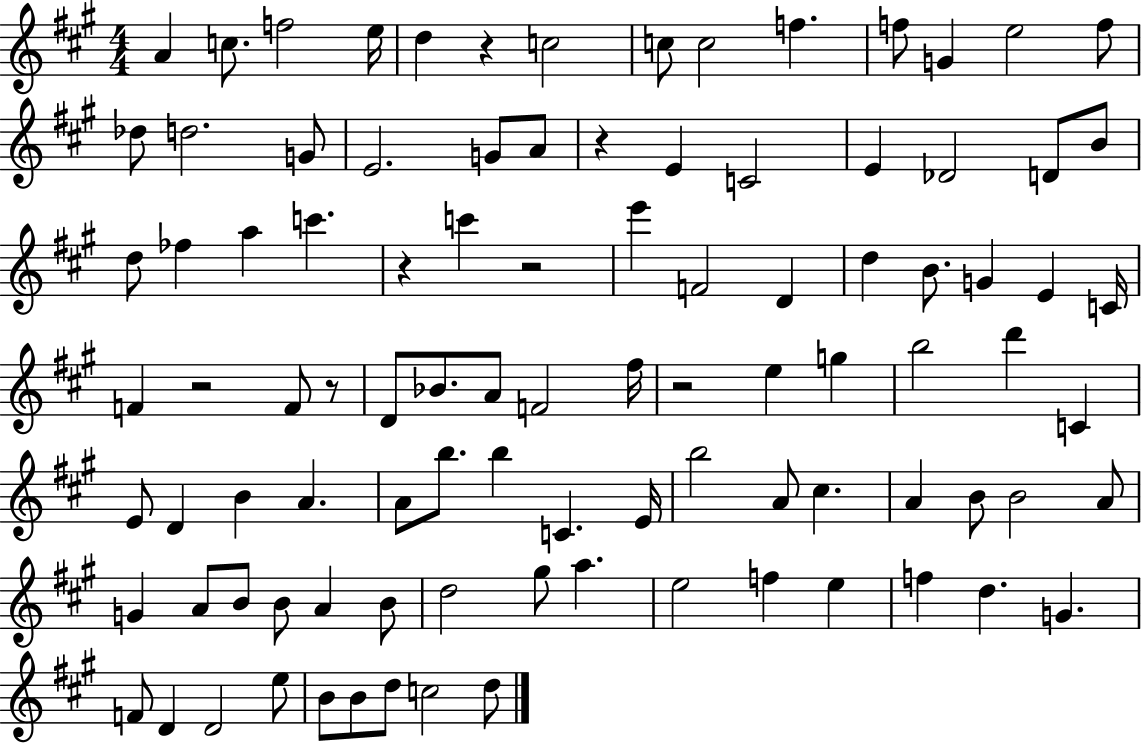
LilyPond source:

{
  \clef treble
  \numericTimeSignature
  \time 4/4
  \key a \major
  a'4 c''8. f''2 e''16 | d''4 r4 c''2 | c''8 c''2 f''4. | f''8 g'4 e''2 f''8 | \break des''8 d''2. g'8 | e'2. g'8 a'8 | r4 e'4 c'2 | e'4 des'2 d'8 b'8 | \break d''8 fes''4 a''4 c'''4. | r4 c'''4 r2 | e'''4 f'2 d'4 | d''4 b'8. g'4 e'4 c'16 | \break f'4 r2 f'8 r8 | d'8 bes'8. a'8 f'2 fis''16 | r2 e''4 g''4 | b''2 d'''4 c'4 | \break e'8 d'4 b'4 a'4. | a'8 b''8. b''4 c'4. e'16 | b''2 a'8 cis''4. | a'4 b'8 b'2 a'8 | \break g'4 a'8 b'8 b'8 a'4 b'8 | d''2 gis''8 a''4. | e''2 f''4 e''4 | f''4 d''4. g'4. | \break f'8 d'4 d'2 e''8 | b'8 b'8 d''8 c''2 d''8 | \bar "|."
}